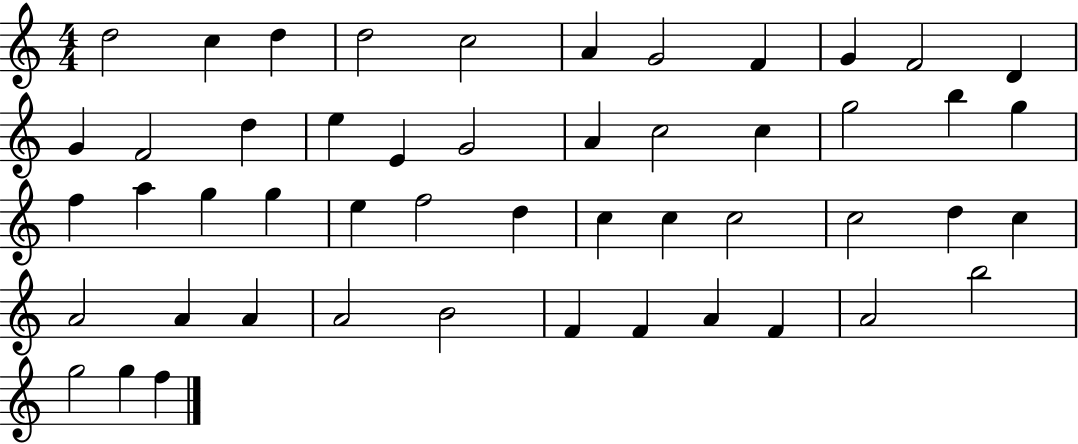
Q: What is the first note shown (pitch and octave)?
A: D5